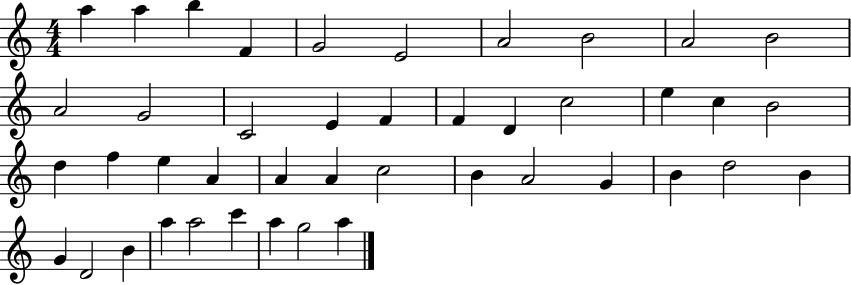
{
  \clef treble
  \numericTimeSignature
  \time 4/4
  \key c \major
  a''4 a''4 b''4 f'4 | g'2 e'2 | a'2 b'2 | a'2 b'2 | \break a'2 g'2 | c'2 e'4 f'4 | f'4 d'4 c''2 | e''4 c''4 b'2 | \break d''4 f''4 e''4 a'4 | a'4 a'4 c''2 | b'4 a'2 g'4 | b'4 d''2 b'4 | \break g'4 d'2 b'4 | a''4 a''2 c'''4 | a''4 g''2 a''4 | \bar "|."
}